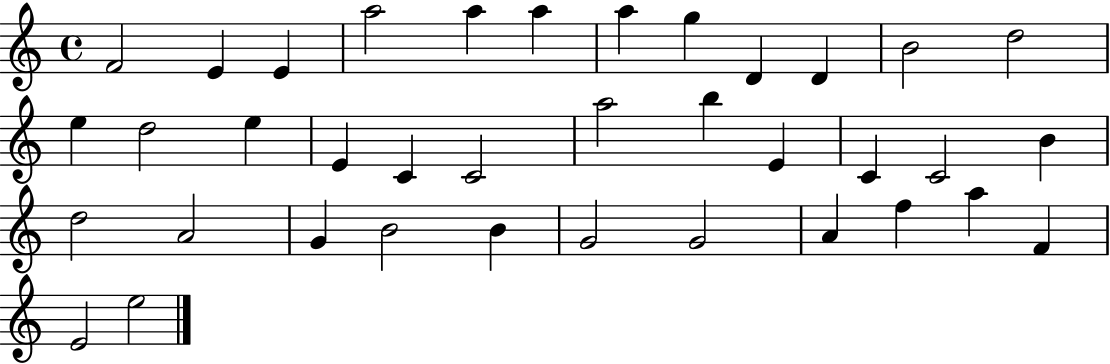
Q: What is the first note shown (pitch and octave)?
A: F4